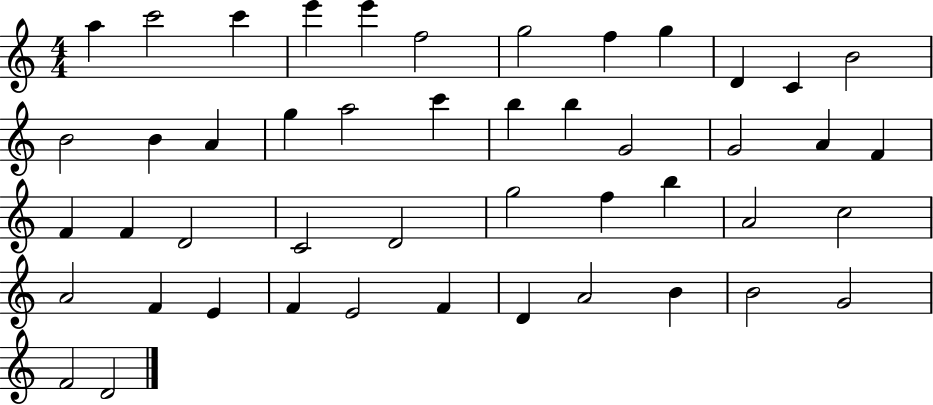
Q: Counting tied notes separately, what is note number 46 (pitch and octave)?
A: F4